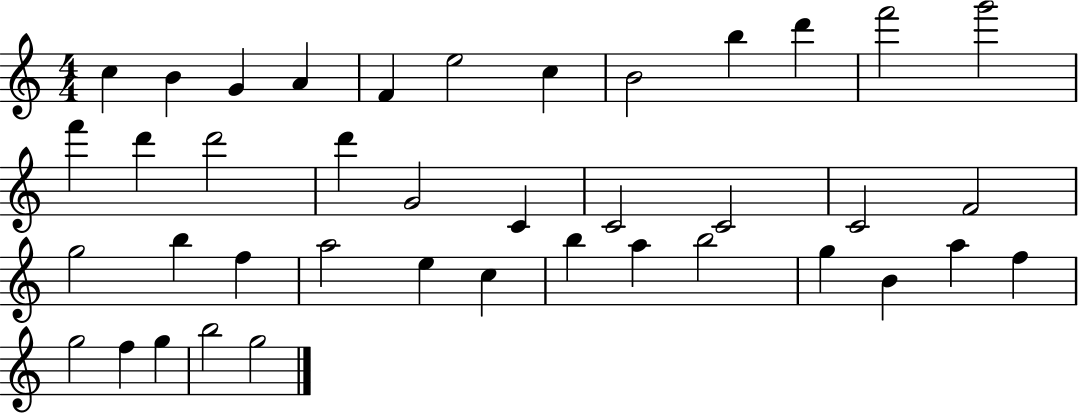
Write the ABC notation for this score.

X:1
T:
M:4/4
L:1/8
K:C
c2 B2 G2 A2 | F2 e4 c2 | B4 b2 d'2 | f'4 g'4 |
f'2 d'2 d'4 | d'2 G4 C2 | C4 C4 | C4 F4 |
g4 b2 f2 | a4 e2 c2 | b2 a2 b4 | g2 B2 a2 f2 |
g4 f2 g2 | b4 g4 |]